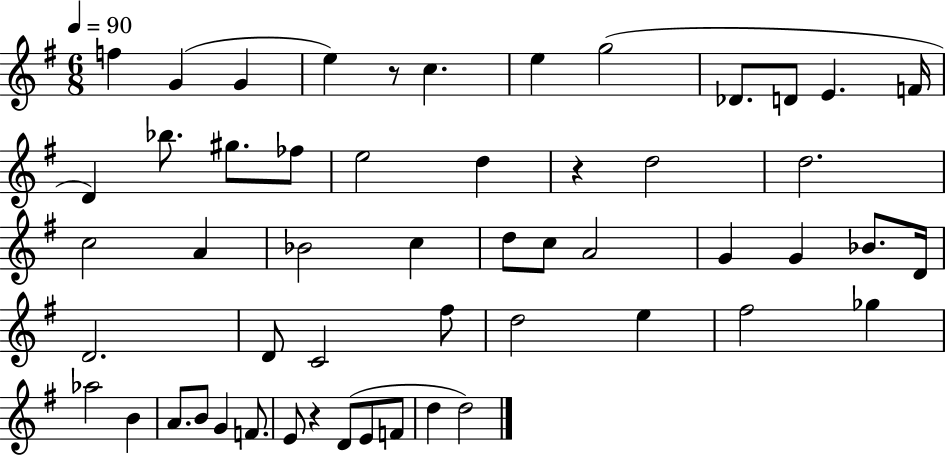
F5/q G4/q G4/q E5/q R/e C5/q. E5/q G5/h Db4/e. D4/e E4/q. F4/s D4/q Bb5/e. G#5/e. Fb5/e E5/h D5/q R/q D5/h D5/h. C5/h A4/q Bb4/h C5/q D5/e C5/e A4/h G4/q G4/q Bb4/e. D4/s D4/h. D4/e C4/h F#5/e D5/h E5/q F#5/h Gb5/q Ab5/h B4/q A4/e. B4/e G4/q F4/e. E4/e R/q D4/e E4/e F4/e D5/q D5/h